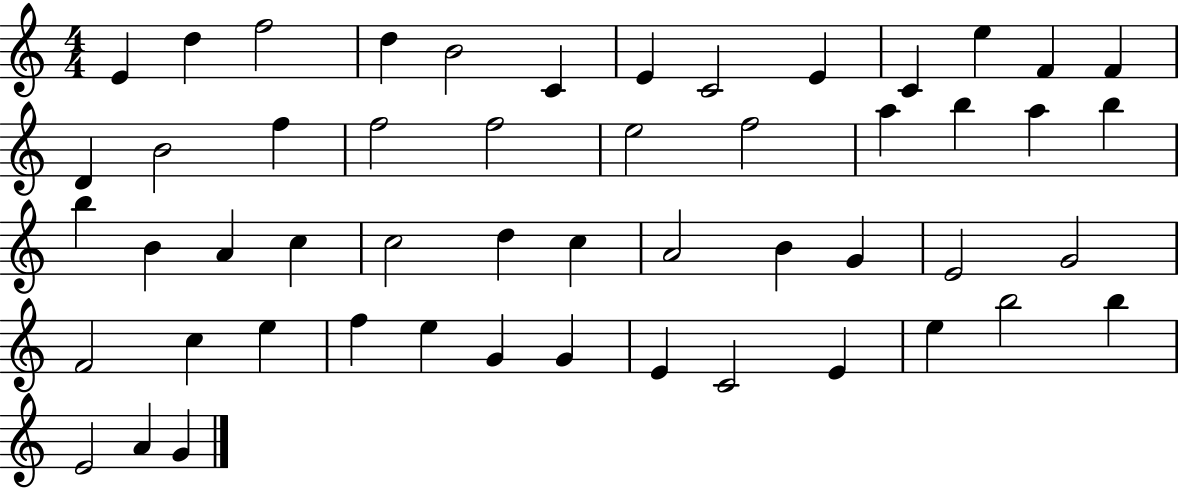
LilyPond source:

{
  \clef treble
  \numericTimeSignature
  \time 4/4
  \key c \major
  e'4 d''4 f''2 | d''4 b'2 c'4 | e'4 c'2 e'4 | c'4 e''4 f'4 f'4 | \break d'4 b'2 f''4 | f''2 f''2 | e''2 f''2 | a''4 b''4 a''4 b''4 | \break b''4 b'4 a'4 c''4 | c''2 d''4 c''4 | a'2 b'4 g'4 | e'2 g'2 | \break f'2 c''4 e''4 | f''4 e''4 g'4 g'4 | e'4 c'2 e'4 | e''4 b''2 b''4 | \break e'2 a'4 g'4 | \bar "|."
}